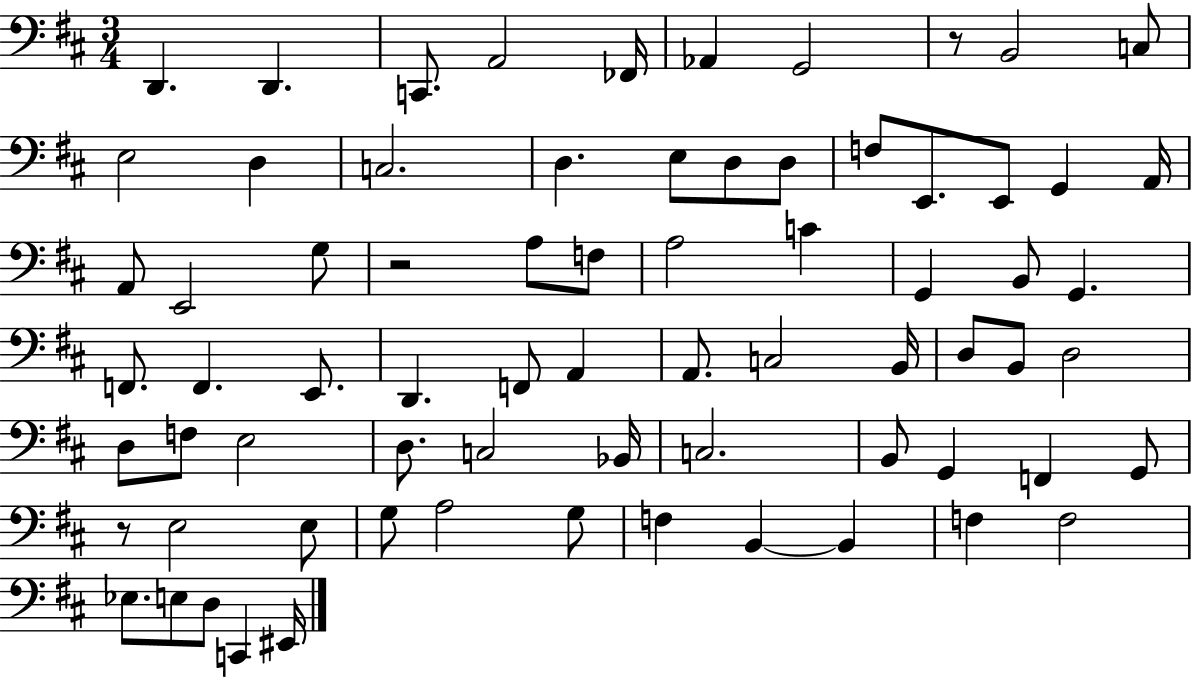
{
  \clef bass
  \numericTimeSignature
  \time 3/4
  \key d \major
  d,4. d,4. | c,8. a,2 fes,16 | aes,4 g,2 | r8 b,2 c8 | \break e2 d4 | c2. | d4. e8 d8 d8 | f8 e,8. e,8 g,4 a,16 | \break a,8 e,2 g8 | r2 a8 f8 | a2 c'4 | g,4 b,8 g,4. | \break f,8. f,4. e,8. | d,4. f,8 a,4 | a,8. c2 b,16 | d8 b,8 d2 | \break d8 f8 e2 | d8. c2 bes,16 | c2. | b,8 g,4 f,4 g,8 | \break r8 e2 e8 | g8 a2 g8 | f4 b,4~ b,4 | f4 f2 | \break ees8. e8 d8 c,4 eis,16 | \bar "|."
}